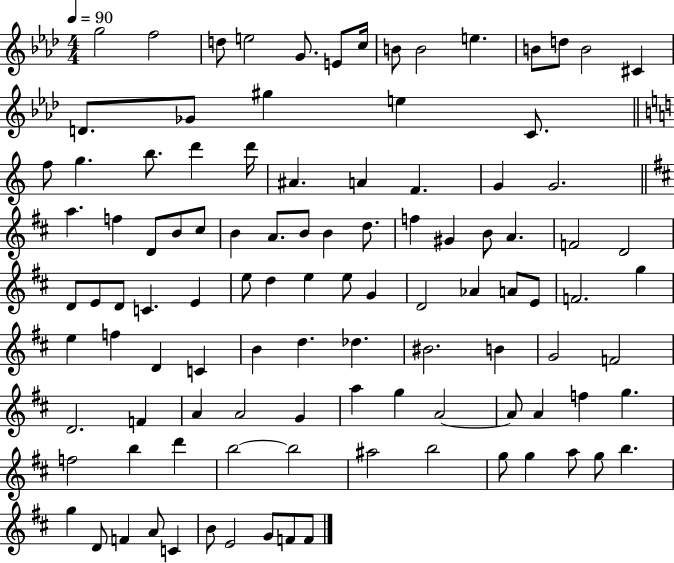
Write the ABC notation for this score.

X:1
T:
M:4/4
L:1/8
Q:1/4=90
K:Ab
g4 f4 | =d =e4 G3/2 =E c/2 | =B =B4 =e3 | =B =d =B4 ^C2 |
=D3/2 _G ^g2 =e2 C3/2 ||
K:C
f g3 b3/2 d'2 d'/2 | ^A3 =A2 F3 | G2 G6 ||
K:D
a3 =f2 D B c | B2 A3/2 B B2 d3/2 | =f2 ^G2 B A3 | =F4 D4 |
D E D =C3 E2 | e d2 e2 e G2 | D4 _A2 =A E | =F6 g2 |
e2 =f2 D2 =C2 | B2 d3 _d3 | ^B6 =B2 | G4 =F4 |
D6 =F2 | A2 A4 G2 | a2 g2 A4- | A A2 =f2 g3 |
=f4 b2 d'2 | b4- b4 | ^a4 b4 | g g2 a g b3 |
g2 D =F2 A =C2 | B E4 G =F =F |]